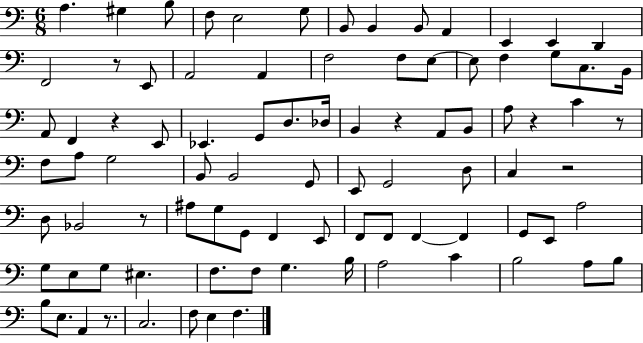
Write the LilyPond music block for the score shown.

{
  \clef bass
  \numericTimeSignature
  \time 6/8
  \key c \major
  a4. gis4 b8 | f8 e2 g8 | b,8 b,4 b,8 a,4 | e,4 e,4 d,4 | \break f,2 r8 e,8 | a,2 a,4 | f2 f8 e8~ | e8 f4 g8 c8. b,16 | \break a,8 f,4 r4 e,8 | ees,4. g,8 d8. des16 | b,4 r4 a,8 b,8 | a8 r4 c'4 r8 | \break f8 a8 g2 | b,8 b,2 g,8 | e,8 g,2 d8 | c4 r2 | \break d8 bes,2 r8 | ais8 g8 g,8 f,4 e,8 | f,8 f,8 f,4~ f,4 | g,8 e,8 a2 | \break g8 e8 g8 eis4. | f8. f8 g4. b16 | a2 c'4 | b2 a8 b8 | \break b8 e8. a,4 r8. | c2. | f8 e4 f4. | \bar "|."
}